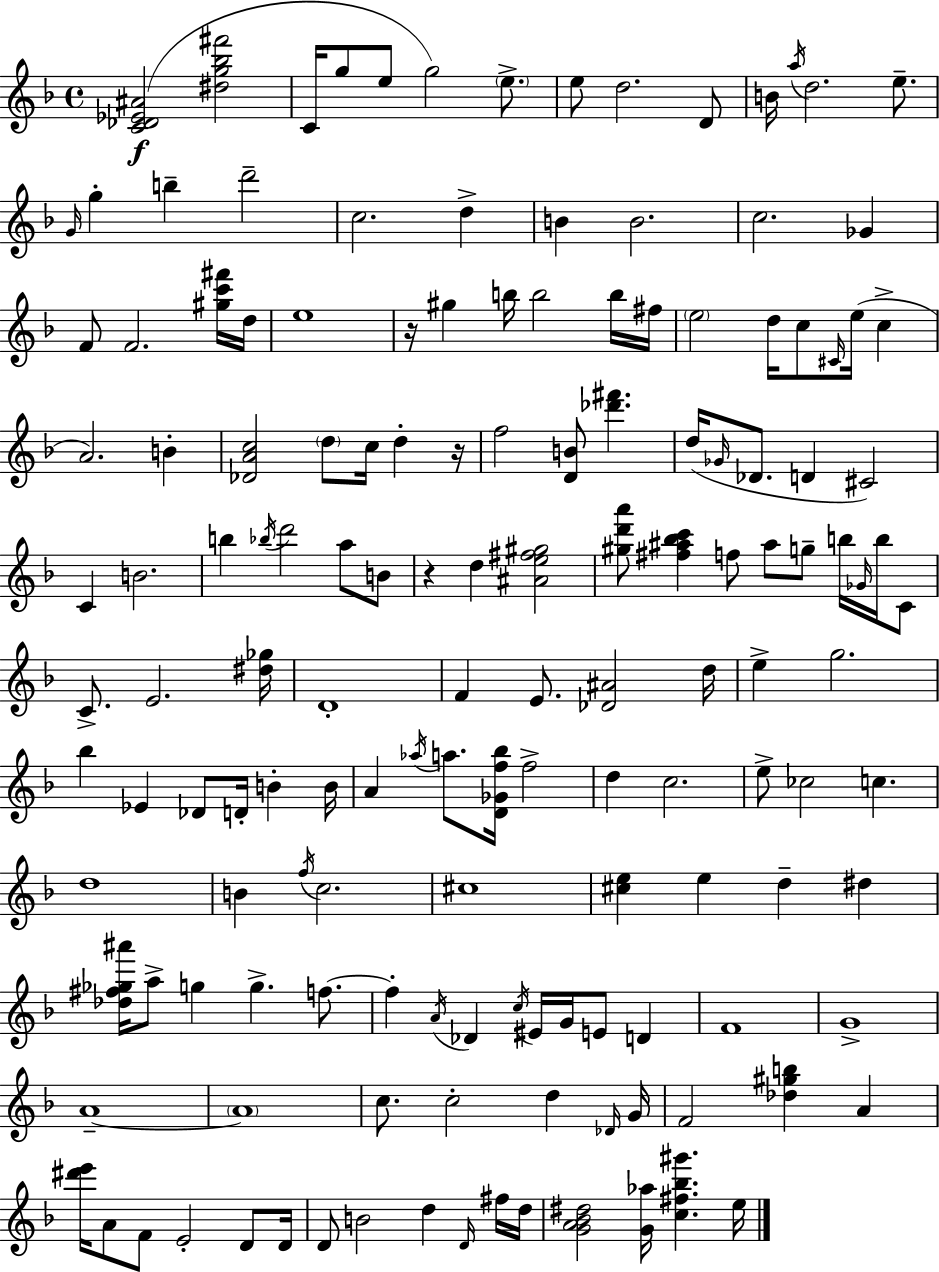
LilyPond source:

{
  \clef treble
  \time 4/4
  \defaultTimeSignature
  \key d \minor
  <c' des' ees' ais'>2(\f <dis'' g'' bes'' fis'''>2 | c'16 g''8 e''8 g''2) \parenthesize e''8.-> | e''8 d''2. d'8 | b'16 \acciaccatura { a''16 } d''2. e''8.-- | \break \grace { g'16 } g''4-. b''4-- d'''2-- | c''2. d''4-> | b'4 b'2. | c''2. ges'4 | \break f'8 f'2. <gis'' c''' fis'''>16 d''16 | e''1 | r16 gis''4 b''16 b''2 b''16 fis''16 | \parenthesize e''2 d''16 c''8 \grace { cis'16 } e''16( c''4-> | \break a'2.) b'4-. | <des' a' c''>2 \parenthesize d''8 c''16 d''4-. r16 | f''2 <d' b'>8 <des''' fis'''>4. | d''16( \grace { ges'16 } des'8. d'4 cis'2) | \break c'4 b'2. | b''4 \acciaccatura { bes''16 } d'''2 a''8 b'8 | r4 d''4 <ais' e'' fis'' gis''>2 | <gis'' d''' a'''>8 <fis'' ais'' bes'' c'''>4 f''8 ais''8 g''8-- b''16 \grace { ges'16 } b''16 c'8 | \break c'8.-> e'2. <dis'' ges''>16 | d'1-. | f'4 e'8. <des' ais'>2 d''16 | e''4-> g''2. | \break bes''4 ees'4 des'8 d'16-. b'4-. b'16 | a'4 \acciaccatura { aes''16 } a''8. <d' ges' f'' bes''>16 f''2-> | d''4 c''2. | e''8-> ces''2 c''4. | \break d''1 | b'4 \acciaccatura { f''16 } c''2. | cis''1 | <cis'' e''>4 e''4 d''4-- dis''4 | \break <des'' fis'' ges'' ais'''>16 a''8-> g''4 g''4.-> f''8.~ | f''4-. \acciaccatura { a'16 } des'4 \acciaccatura { c''16 } eis'16 g'16 e'8 d'4 | f'1 | g'1-> | \break a'1--~ | \parenthesize a'1 | c''8. c''2-. d''4 \grace { des'16 } g'16 | f'2 <des'' gis'' b''>4 a'4 | \break <dis''' e'''>16 a'8 f'8 e'2-. d'8 d'16 | d'8 b'2 d''4 \grace { d'16 } fis''16 d''16 | <g' a' bes' dis''>2 <g' aes''>16 <c'' fis'' bes'' gis'''>4. e''16 | \bar "|."
}